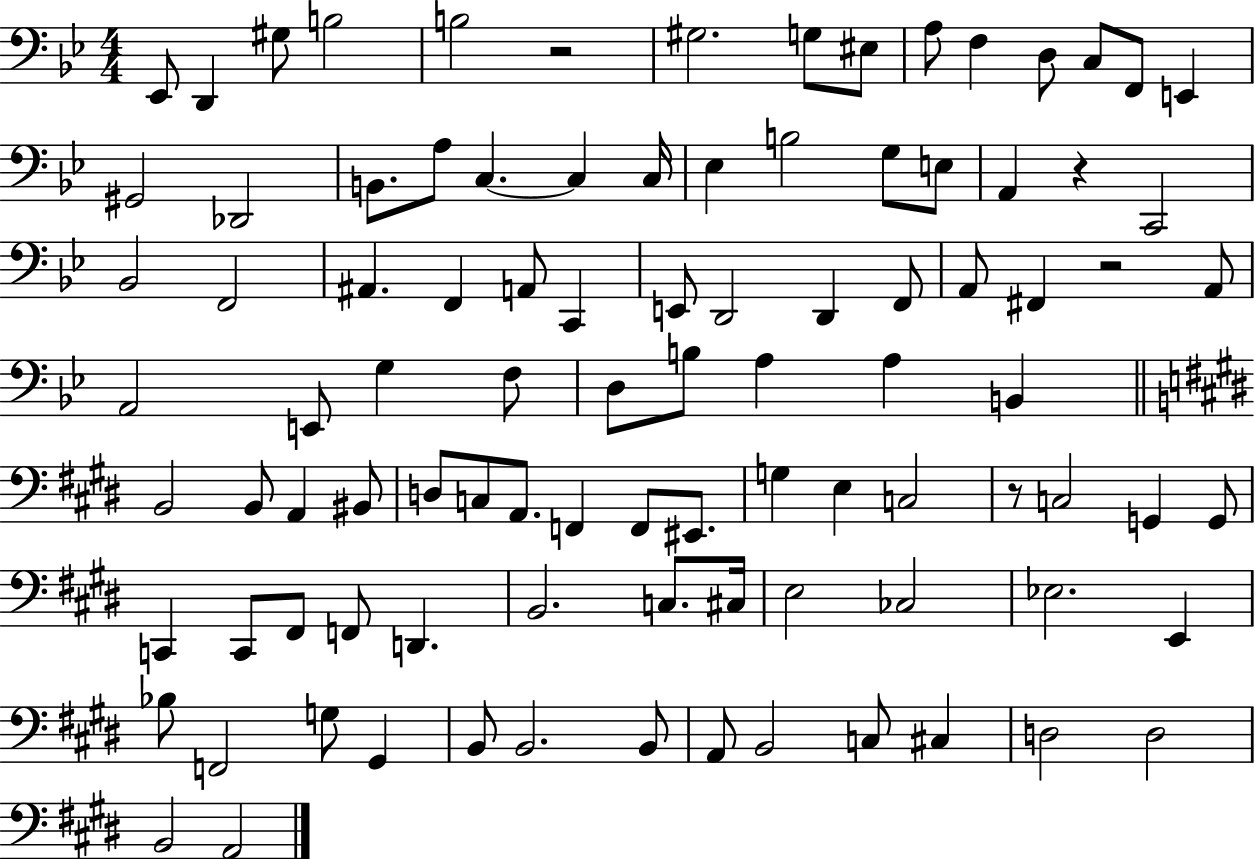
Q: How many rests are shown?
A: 4